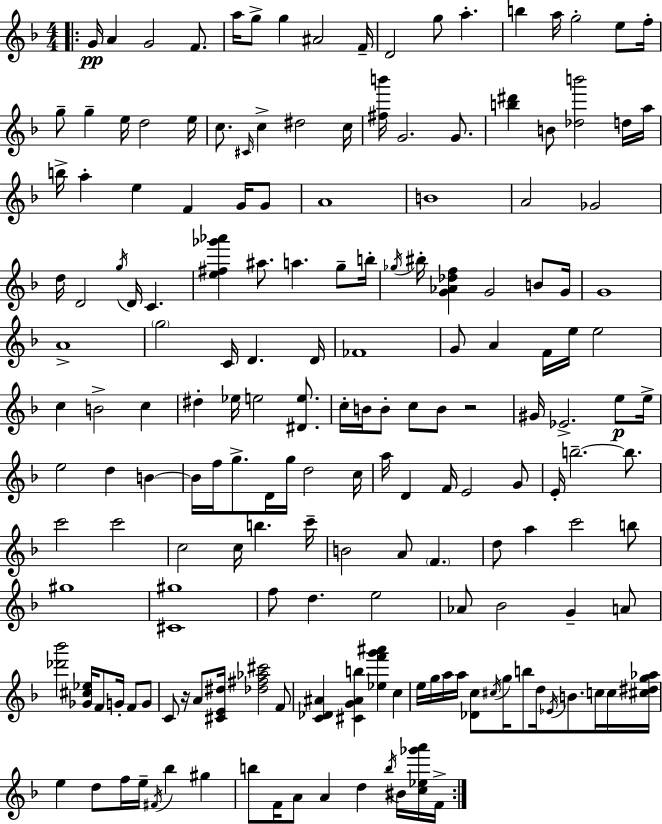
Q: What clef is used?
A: treble